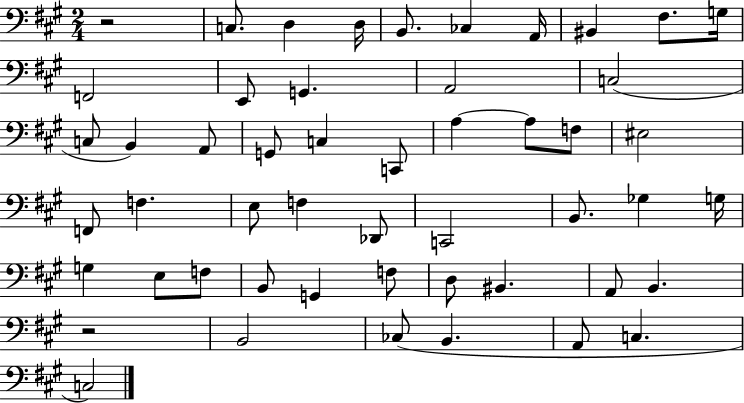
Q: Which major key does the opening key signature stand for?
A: A major